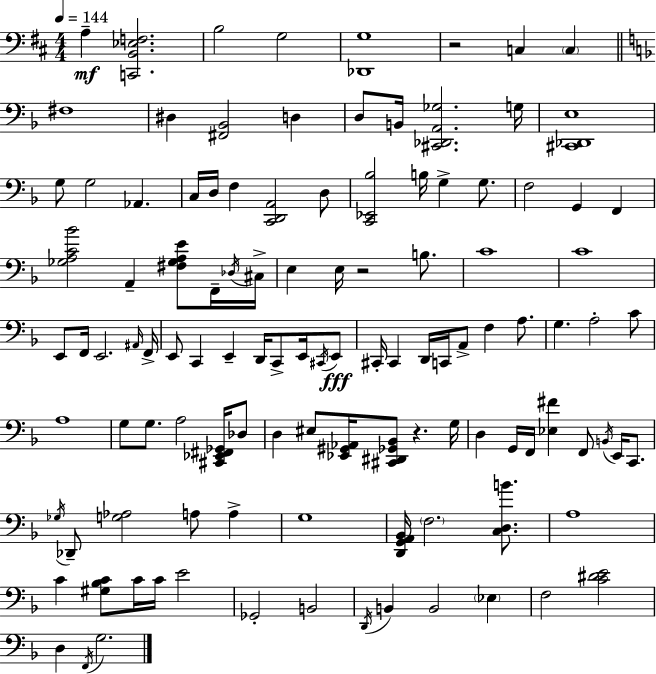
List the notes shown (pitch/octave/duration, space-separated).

A3/q [C2,B2,Eb3,F3]/h. B3/h G3/h [Db2,G3]/w R/h C3/q C3/q F#3/w D#3/q [F#2,Bb2]/h D3/q D3/e B2/s [C#2,Db2,A2,Gb3]/h. G3/s [C#2,Db2,E3]/w G3/e G3/h Ab2/q. C3/s D3/s F3/q [C2,D2,A2]/h D3/e [C2,Eb2,Bb3]/h B3/s G3/q G3/e. F3/h G2/q F2/q [Gb3,A3,C4,Bb4]/h A2/q [F#3,Gb3,A3,E4]/e F2/s {Db3/s} C#3/s E3/q E3/s R/h B3/e. C4/w C4/w E2/e F2/s E2/h. {A#2/s} F2/s E2/e C2/q E2/q D2/s C2/e E2/s {C#2/s} E2/e C#2/s C#2/q D2/s C2/s A2/e F3/q A3/e. G3/q. A3/h C4/e A3/w G3/e G3/e. A3/h [C#2,Eb2,F#2,Gb2]/s Db3/e D3/q E#3/e [Eb2,G#2,Ab2]/s [C#2,D#2,Gb2,Bb2]/e R/q. G3/s D3/q G2/s F2/s [Eb3,F#4]/q F2/e {B2/s} E2/s C2/e. {Gb3/s} Db2/e [G3,Ab3]/h A3/e A3/q G3/w [D2,G2,A2,Bb2]/s F3/h. [C3,D3,B4]/e. A3/w C4/q [G#3,Bb3,C4]/e C4/s C4/s E4/h Gb2/h B2/h {D2/s} B2/q B2/h Eb3/q F3/h [C4,D#4,E4]/h D3/q {F2/s} G3/h.